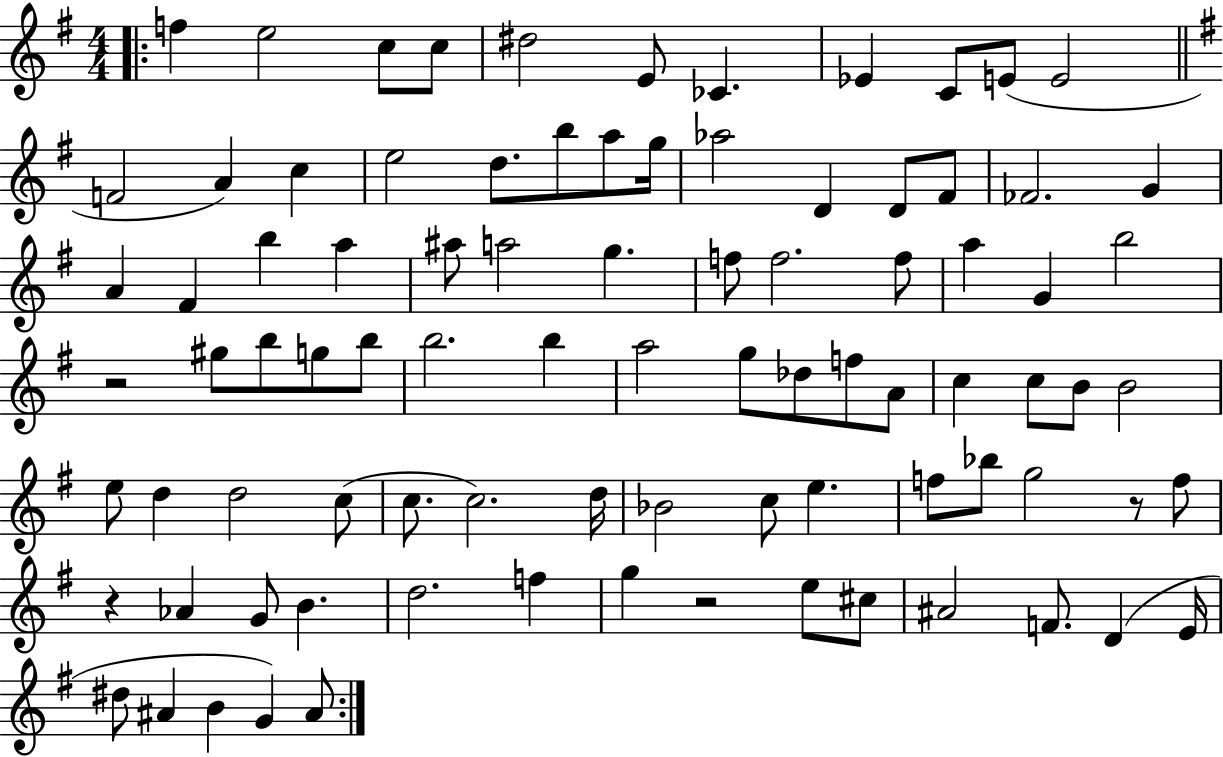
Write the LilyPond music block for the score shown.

{
  \clef treble
  \numericTimeSignature
  \time 4/4
  \key g \major
  \repeat volta 2 { \bar ".|:" f''4 e''2 c''8 c''8 | dis''2 e'8 ces'4. | ees'4 c'8 e'8( e'2 | \bar "||" \break \key g \major f'2 a'4) c''4 | e''2 d''8. b''8 a''8 g''16 | aes''2 d'4 d'8 fis'8 | fes'2. g'4 | \break a'4 fis'4 b''4 a''4 | ais''8 a''2 g''4. | f''8 f''2. f''8 | a''4 g'4 b''2 | \break r2 gis''8 b''8 g''8 b''8 | b''2. b''4 | a''2 g''8 des''8 f''8 a'8 | c''4 c''8 b'8 b'2 | \break e''8 d''4 d''2 c''8( | c''8. c''2.) d''16 | bes'2 c''8 e''4. | f''8 bes''8 g''2 r8 f''8 | \break r4 aes'4 g'8 b'4. | d''2. f''4 | g''4 r2 e''8 cis''8 | ais'2 f'8. d'4( e'16 | \break dis''8 ais'4 b'4 g'4) ais'8 | }
}